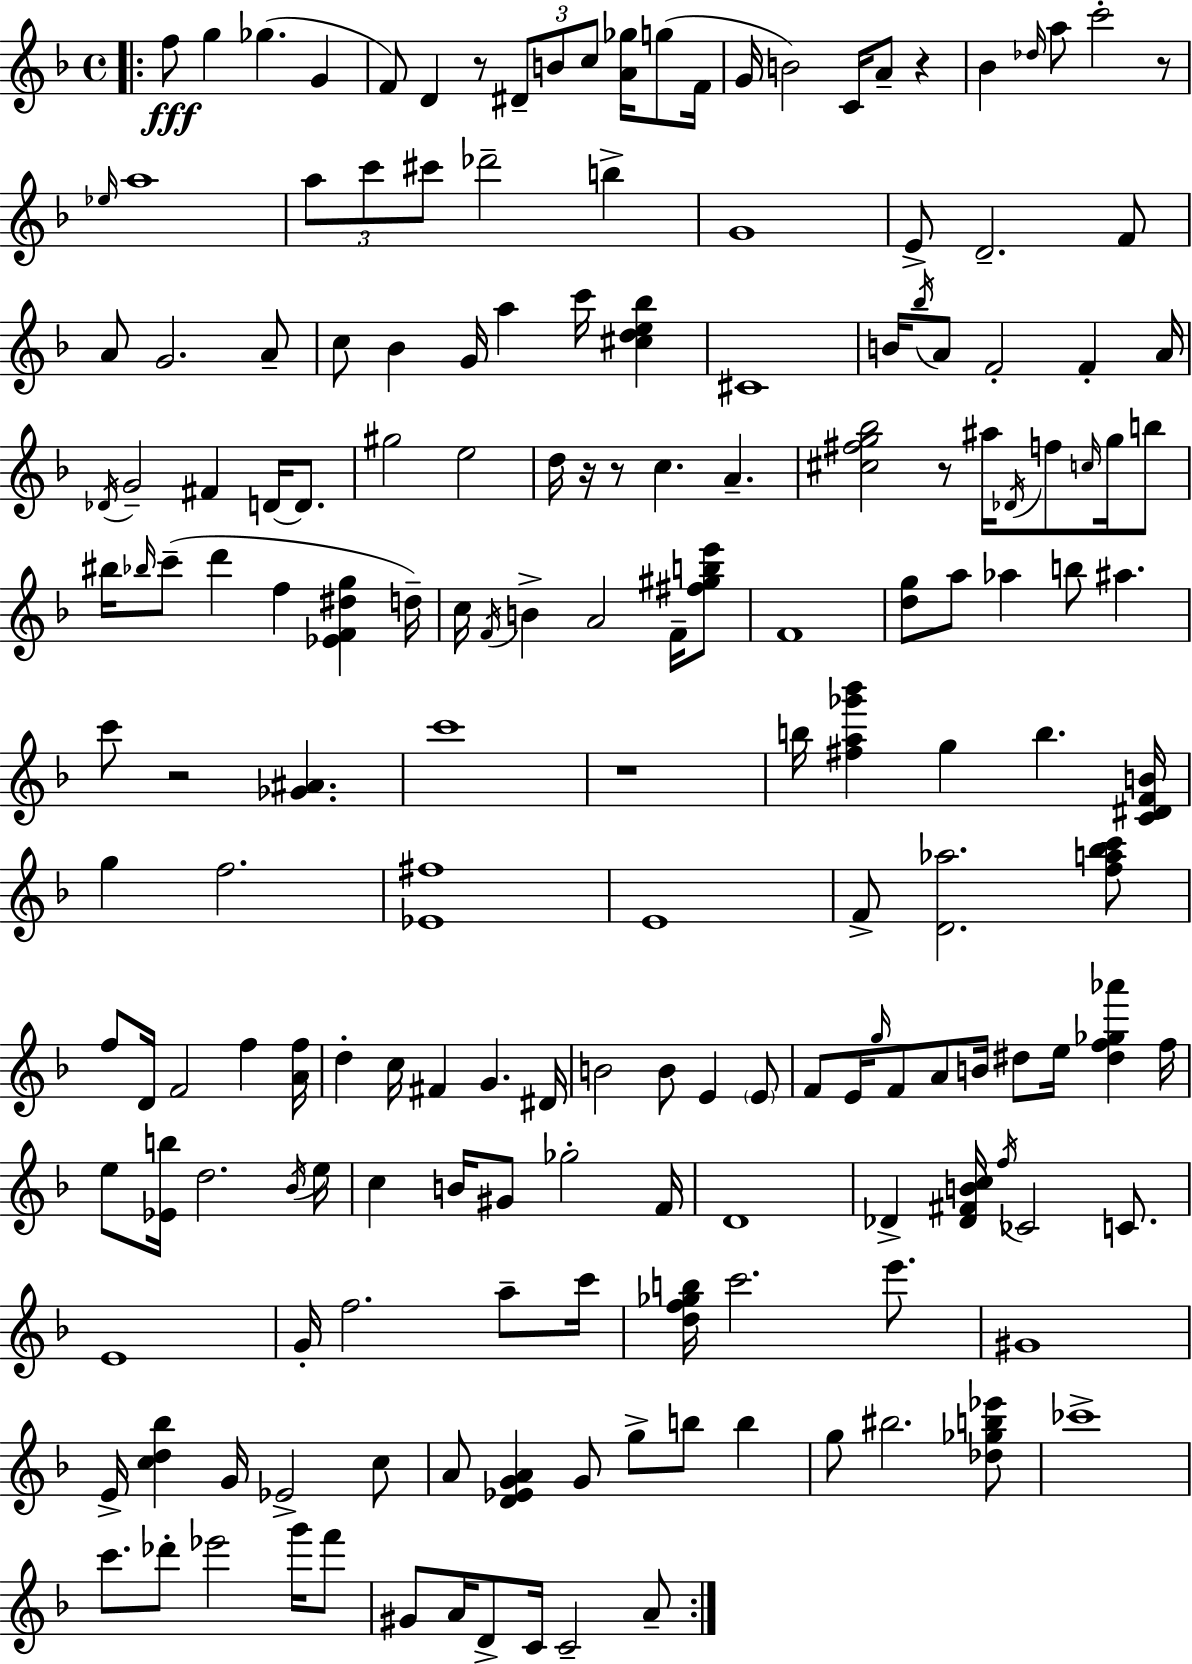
F5/e G5/q Gb5/q. G4/q F4/e D4/q R/e 3(D#4/e B4/e C5/e) [A4,Gb5]/s G5/e F4/s G4/s B4/h C4/s A4/e R/q Bb4/q {Db5/s} A5/e C6/h R/e {Eb5/s} A5/w 3(A5/e C6/e C#6/e) Db6/h B5/q G4/w E4/e D4/h. F4/e A4/e G4/h. A4/e C5/e Bb4/q G4/s A5/q C6/s [C#5,D5,E5,Bb5]/q C#4/w B4/s {Bb5/s} A4/e F4/h F4/q A4/s {Db4/s} G4/h F#4/q D4/s D4/e. G#5/h E5/h D5/s R/s R/e C5/q. A4/q. [C#5,F#5,G5,Bb5]/h R/e A#5/s {Db4/s} F5/e {C5/s} G5/s B5/e B#5/s {Bb5/s} C6/e D6/q F5/q [Eb4,F4,D#5,G5]/q D5/s C5/s {F4/s} B4/q A4/h F4/s [F#5,G#5,B5,E6]/e F4/w [D5,G5]/e A5/e Ab5/q B5/e A#5/q. C6/e R/h [Gb4,A#4]/q. C6/w R/w B5/s [F#5,A5,Gb6,Bb6]/q G5/q B5/q. [C4,D#4,F4,B4]/s G5/q F5/h. [Eb4,F#5]/w E4/w F4/e [D4,Ab5]/h. [F5,A5,Bb5,C6]/e F5/e D4/s F4/h F5/q [A4,F5]/s D5/q C5/s F#4/q G4/q. D#4/s B4/h B4/e E4/q E4/e F4/e E4/s {G5/s} F4/e A4/e B4/s D#5/e E5/s [D#5,F5,Gb5,Ab6]/q F5/s E5/e [Eb4,B5]/s D5/h. {Bb4/s} E5/s C5/q B4/s G#4/e Gb5/h F4/s D4/w Db4/q [Db4,F#4,B4,C5]/s {F5/s} Cb4/h C4/e. E4/w G4/s F5/h. A5/e C6/s [D5,F5,Gb5,B5]/s C6/h. E6/e. G#4/w E4/s [C5,D5,Bb5]/q G4/s Eb4/h C5/e A4/e [D4,Eb4,G4,A4]/q G4/e G5/e B5/e B5/q G5/e B#5/h. [Db5,Gb5,B5,Eb6]/e Cb6/w C6/e. Db6/e Eb6/h G6/s F6/e G#4/e A4/s D4/e C4/s C4/h A4/e